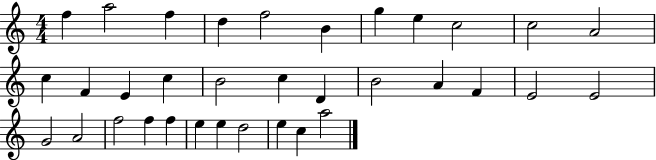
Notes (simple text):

F5/q A5/h F5/q D5/q F5/h B4/q G5/q E5/q C5/h C5/h A4/h C5/q F4/q E4/q C5/q B4/h C5/q D4/q B4/h A4/q F4/q E4/h E4/h G4/h A4/h F5/h F5/q F5/q E5/q E5/q D5/h E5/q C5/q A5/h